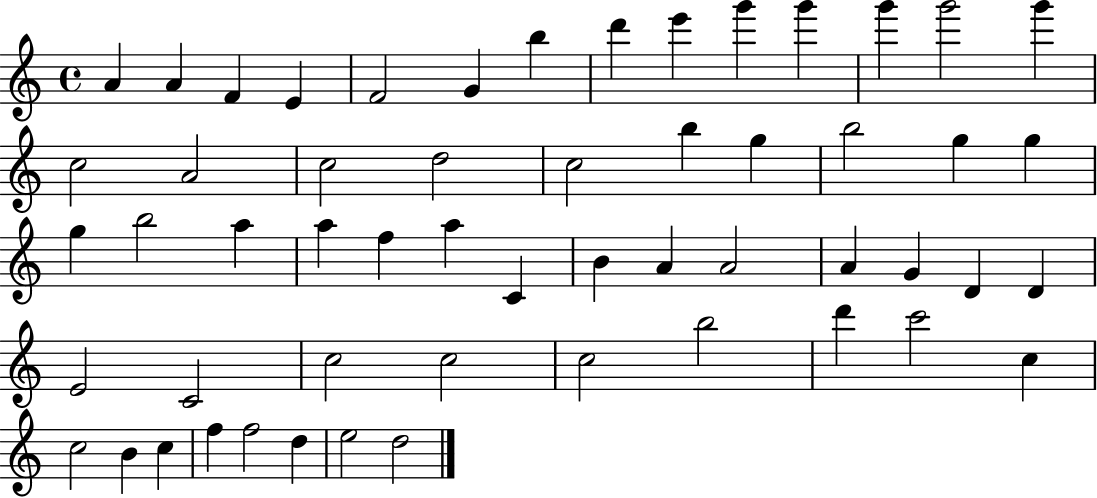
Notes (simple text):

A4/q A4/q F4/q E4/q F4/h G4/q B5/q D6/q E6/q G6/q G6/q G6/q G6/h G6/q C5/h A4/h C5/h D5/h C5/h B5/q G5/q B5/h G5/q G5/q G5/q B5/h A5/q A5/q F5/q A5/q C4/q B4/q A4/q A4/h A4/q G4/q D4/q D4/q E4/h C4/h C5/h C5/h C5/h B5/h D6/q C6/h C5/q C5/h B4/q C5/q F5/q F5/h D5/q E5/h D5/h